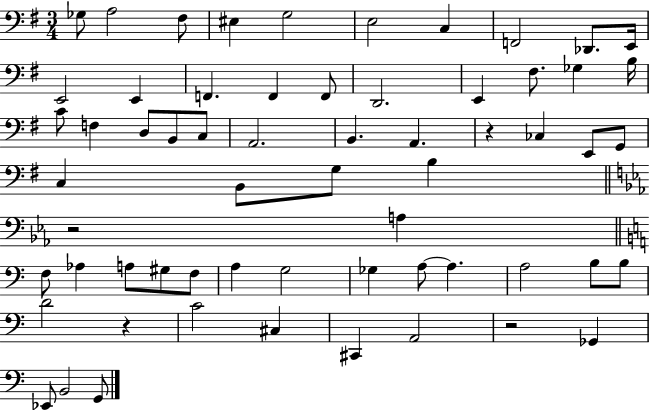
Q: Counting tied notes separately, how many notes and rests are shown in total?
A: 62